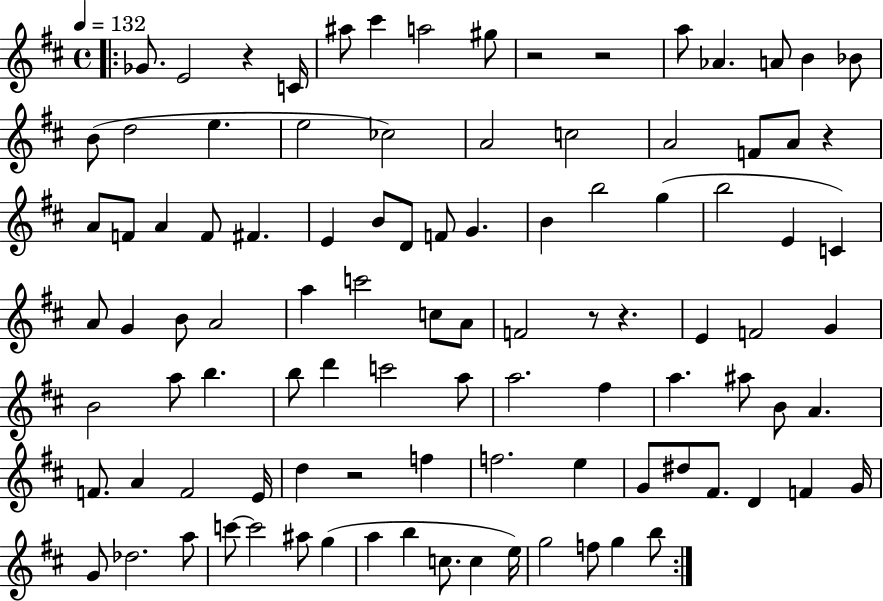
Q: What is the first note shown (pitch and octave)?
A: Gb4